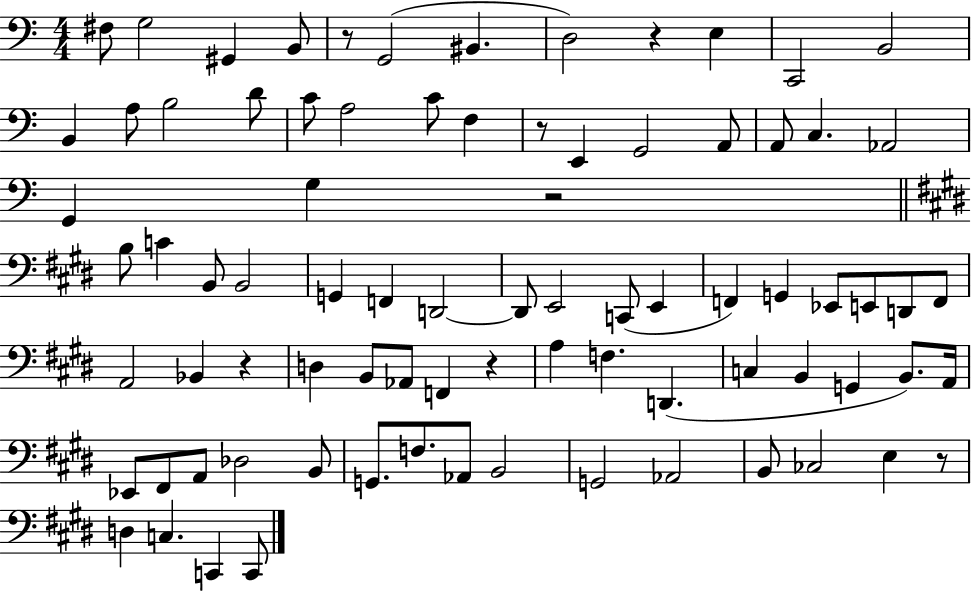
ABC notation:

X:1
T:
M:4/4
L:1/8
K:C clef=bass
^F, G,4 ^G,,2 B,, | z (G,,4 ^B,,3 | D,4) z2 E,2 | C,,4 B,,4 |
B,,2 A, B,4 D | C A,4 C F,2 | z E,,2 G,,4 A,, | A,, C,3 _A,,4 |
G,,2 G,2 z4 ||
K:E clef=bass
B, =C2 B,, B,,4 | =G,,2 =F,,2 =D,,4- | =D,, E,,4 (=C,, E,,2 | =F,,2) =G,,2 _E,, =E,, =D,, =F,, |
A,,4 _B,,2 z2 | =D,2 B,, _A,, =F,,2 z2 | A,2 =F,3 (=D,,3 | =C,2 B,,2 =G,,2 B,,3/2) A,,/2 |
_E,, F,, A,, _D,4 B,, | =G,,3/2 =F,3/2 _A,, B,,4 | =G,,4 _A,,4 | B,, _C,4 E,2 z |
=D,2 =C,3 =C,,2 =C,, |]